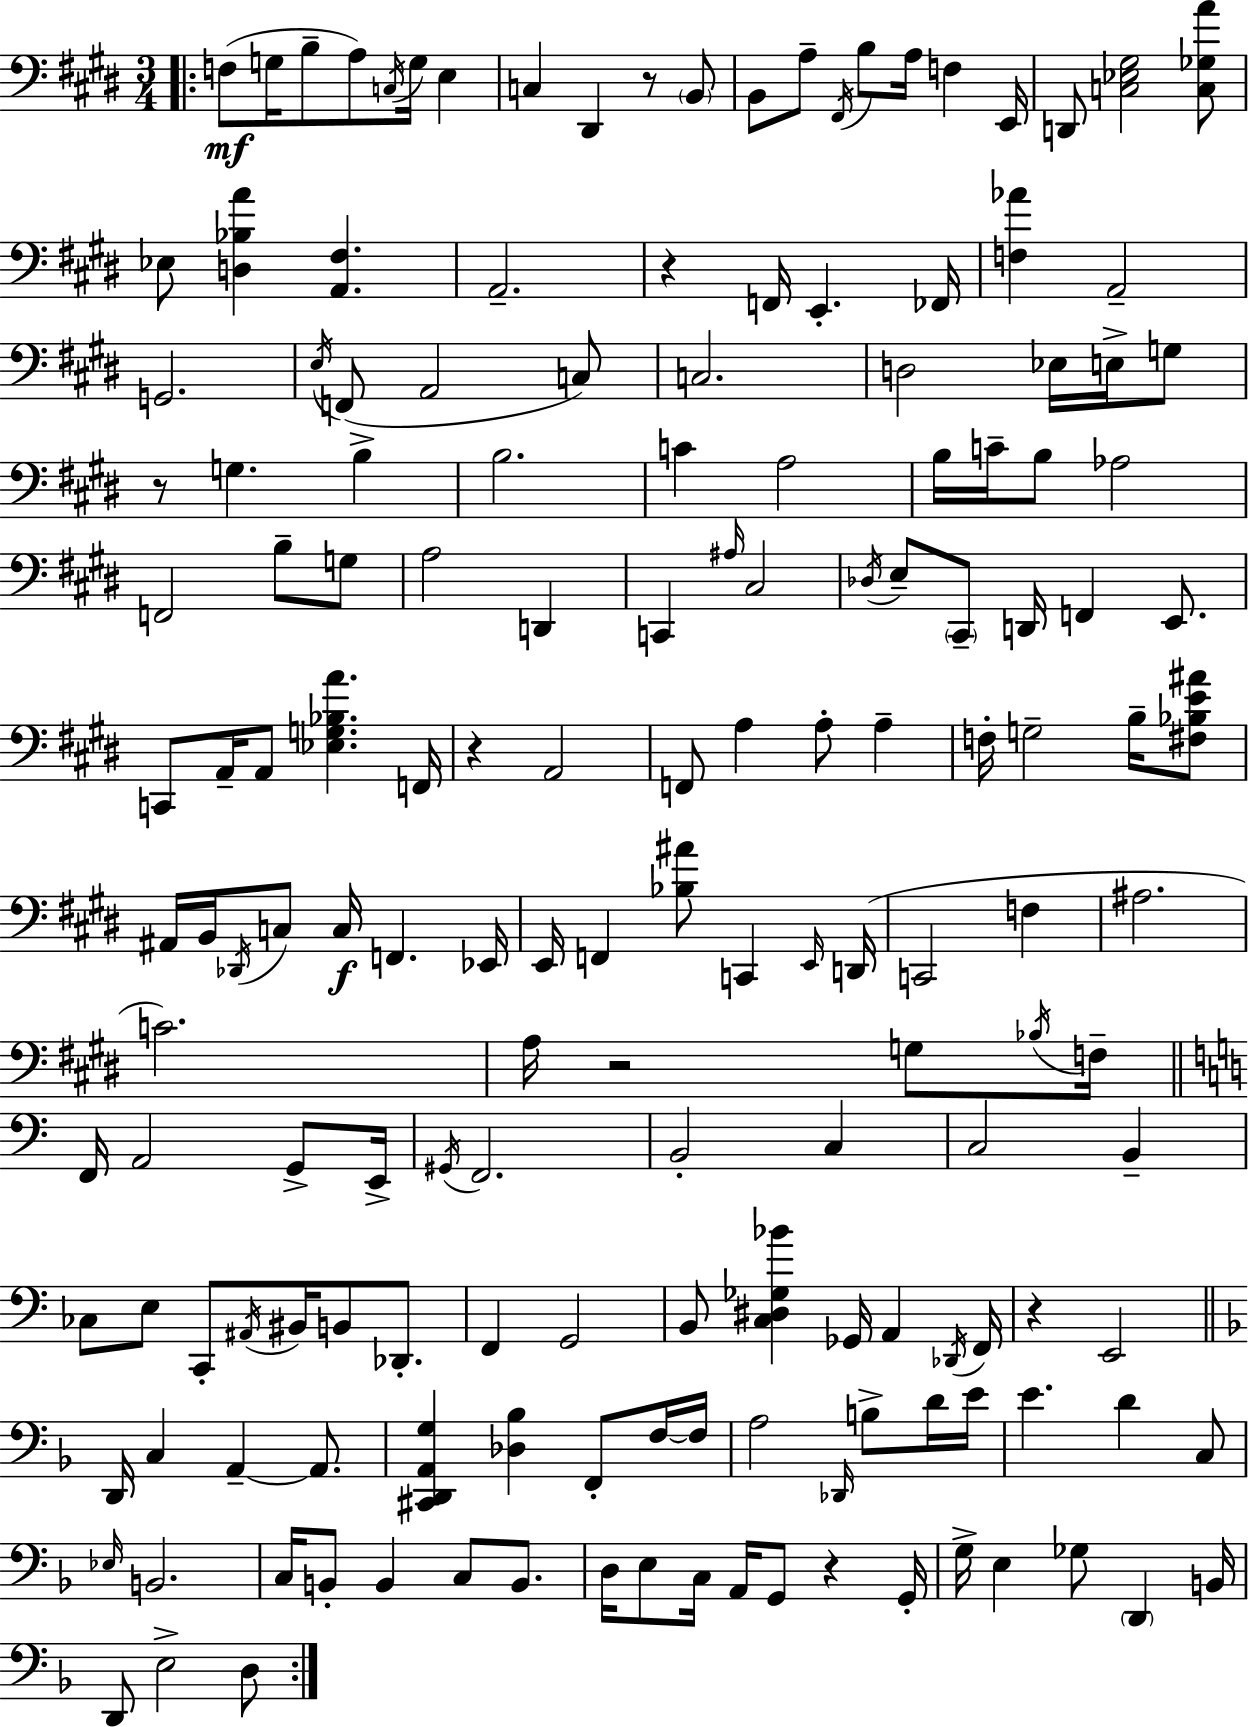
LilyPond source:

{
  \clef bass
  \numericTimeSignature
  \time 3/4
  \key e \major
  \repeat volta 2 { \bar ".|:" f8(\mf g16 b8-- a8) \acciaccatura { c16 } g16 e4 | c4 dis,4 r8 \parenthesize b,8 | b,8 a8-- \acciaccatura { fis,16 } b8 a16 f4 e,16 | d,8 <c ees gis>2 <c ges a'>8 | \break ees8 <d bes a'>4 <a, fis>4. | a,2.-- | r4 f,16 e,4.-. fes,16 | <f aes'>4 a,2-- | \break g,2. | \acciaccatura { e16 } f,8( a,2 c8) | c2. | d2 ees16 e16-> g8 | \break r8 g4. b4-> | b2. | c'4 a2 | b16 c'16-- b8 aes2 | \break f,2 b8-- g8 | a2 d,4 | c,4 \grace { ais16 } cis2 | \acciaccatura { des16 } e8-- \parenthesize cis,8-- d,16 f,4 e,8. | \break c,8 a,16-- a,8 <ees g bes a'>4. f,16 | r4 a,2 | f,8 a4 a8-. a4-- | f16-. g2-- b16-- <fis bes e' ais'>8 | \break ais,16 b,16 \acciaccatura { des,16 } c8 c16\f f,4. ees,16 | e,16 f,4 <bes ais'>8 c,4 \grace { e,16 }( d,16 | c,2 f4 | ais2. | \break c'2.) | a16 r2 g8 \acciaccatura { bes16 } f16-- | \bar "||" \break \key a \minor f,16 a,2 g,8-> e,16-> | \acciaccatura { gis,16 } f,2. | b,2-. c4 | c2 b,4-- | \break ces8 e8 c,8-. \acciaccatura { ais,16 } bis,16 b,8 des,8.-. | f,4 g,2 | b,8 <c dis ges bes'>4 ges,16 a,4 \acciaccatura { des,16 } f,16 | r4 e,2 | \break \bar "||" \break \key d \minor d,16 c4 a,4--~ a,8. | <cis, d, a, g>4 <des bes>4 f,8-. f16~ f16 | a2 \grace { des,16 } b8-> d'16 e'16 | e'4. d'4 c8 | \break \grace { ees16 } b,2. | c16 b,8-. b,4 c8 b,8. | d16 e8 c16 a,16 g,8 r4 g,16-. | g16-> e4 ges8 \parenthesize d,4 b,16 | \break d,8 e2-> d8 | }
}